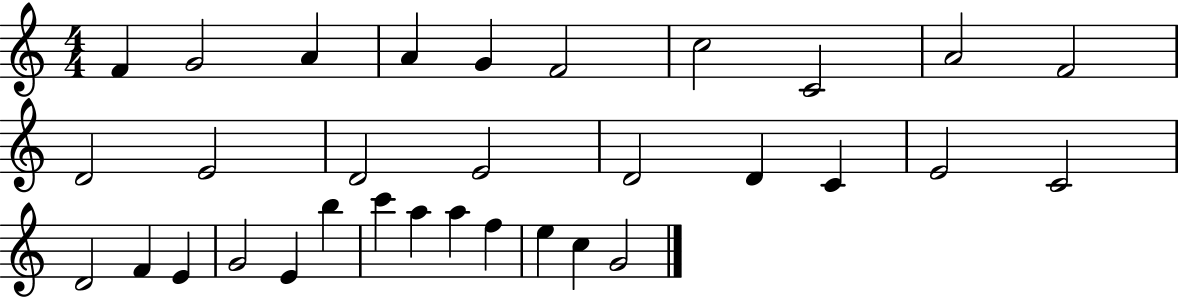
{
  \clef treble
  \numericTimeSignature
  \time 4/4
  \key c \major
  f'4 g'2 a'4 | a'4 g'4 f'2 | c''2 c'2 | a'2 f'2 | \break d'2 e'2 | d'2 e'2 | d'2 d'4 c'4 | e'2 c'2 | \break d'2 f'4 e'4 | g'2 e'4 b''4 | c'''4 a''4 a''4 f''4 | e''4 c''4 g'2 | \break \bar "|."
}